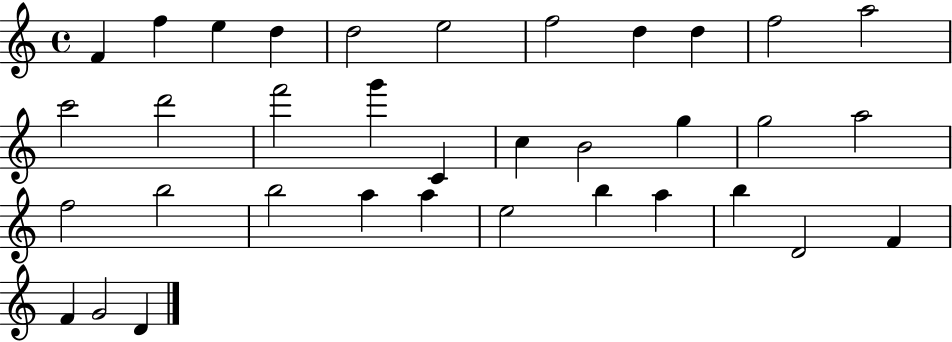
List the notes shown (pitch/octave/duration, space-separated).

F4/q F5/q E5/q D5/q D5/h E5/h F5/h D5/q D5/q F5/h A5/h C6/h D6/h F6/h G6/q C4/q C5/q B4/h G5/q G5/h A5/h F5/h B5/h B5/h A5/q A5/q E5/h B5/q A5/q B5/q D4/h F4/q F4/q G4/h D4/q